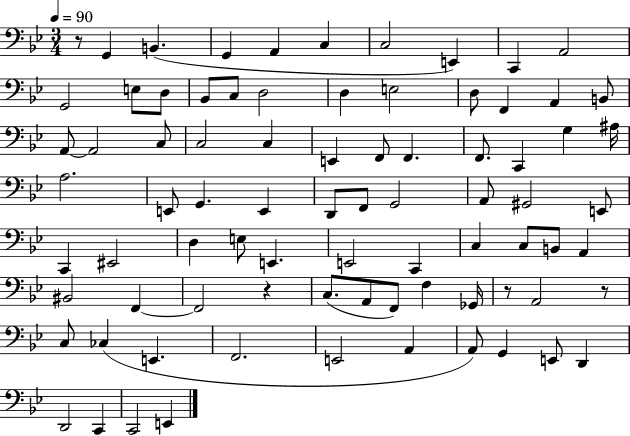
X:1
T:
M:3/4
L:1/8
Q:1/4=90
K:Bb clef=bass
z G,,2 (=B,,3 | G,,2 A,,2 C,2 | C,4 =E,,2) | C,,2 A,,4 |
G,,4 =E, D, | B,, C, D,4 | D,2 =E,4 | D, F,,2 A,,2 =B,, |
A,,- A,,4 C, | C,4 C,2 | =E,,2 F,, F,,3 | F,,3/2 C,,2 G,2 ^A,/2 |
A,6 | =E,, G,,3 =E,,2 | D,, F,, G,,4 | A,, ^G,,4 =E,, |
C,,2 ^E,,4 | D,2 =E, =E,,3 | =E,,4 C,,2 | C,2 C, =B,, A,,2 |
^B,,4 F,,2- | F,,4 z2 | (C,3/2 A,, F,,) F,2 _G,,/2 | z A,,4 z |
C, (_C,2 =E,,3 | F,,6 | =E,,4 A,,2 | A,,) G,,2 =E,, D,,2 |
D,,4 C,,2 | C,,4 =E,,2 |]